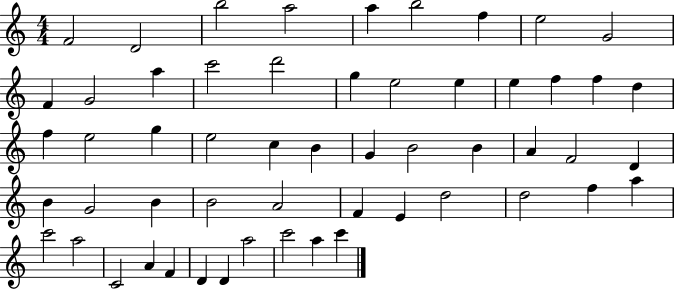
X:1
T:
M:4/4
L:1/8
K:C
F4 D4 | b4 a4 | a2 b4 f2 | e4 G4 |
F2 G4 a2 | c'4 d'4 | g2 e4 e2 | e2 f2 f2 d2 |
f2 e4 g2 | e4 c2 B2 | G2 B4 B2 | A2 F4 D2 |
B2 G4 B2 | B4 A4 | F2 E2 d4 | d4 f2 a2 |
c'4 a4 | C4 A2 F2 | D2 D2 a4 | c'4 a2 c'2 |]